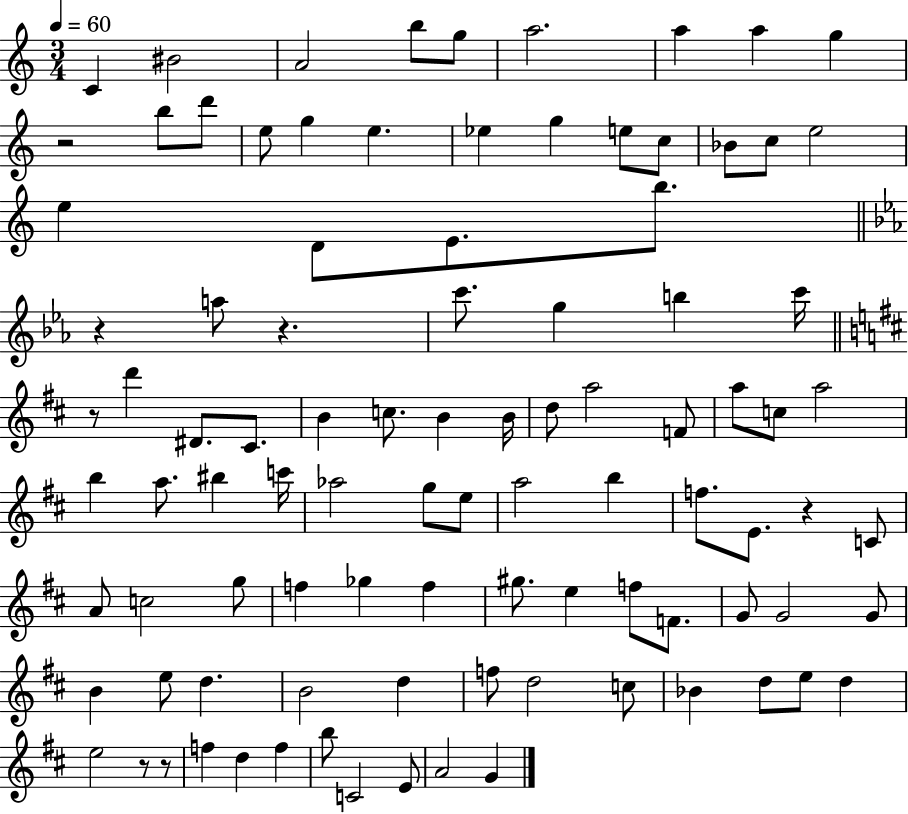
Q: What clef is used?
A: treble